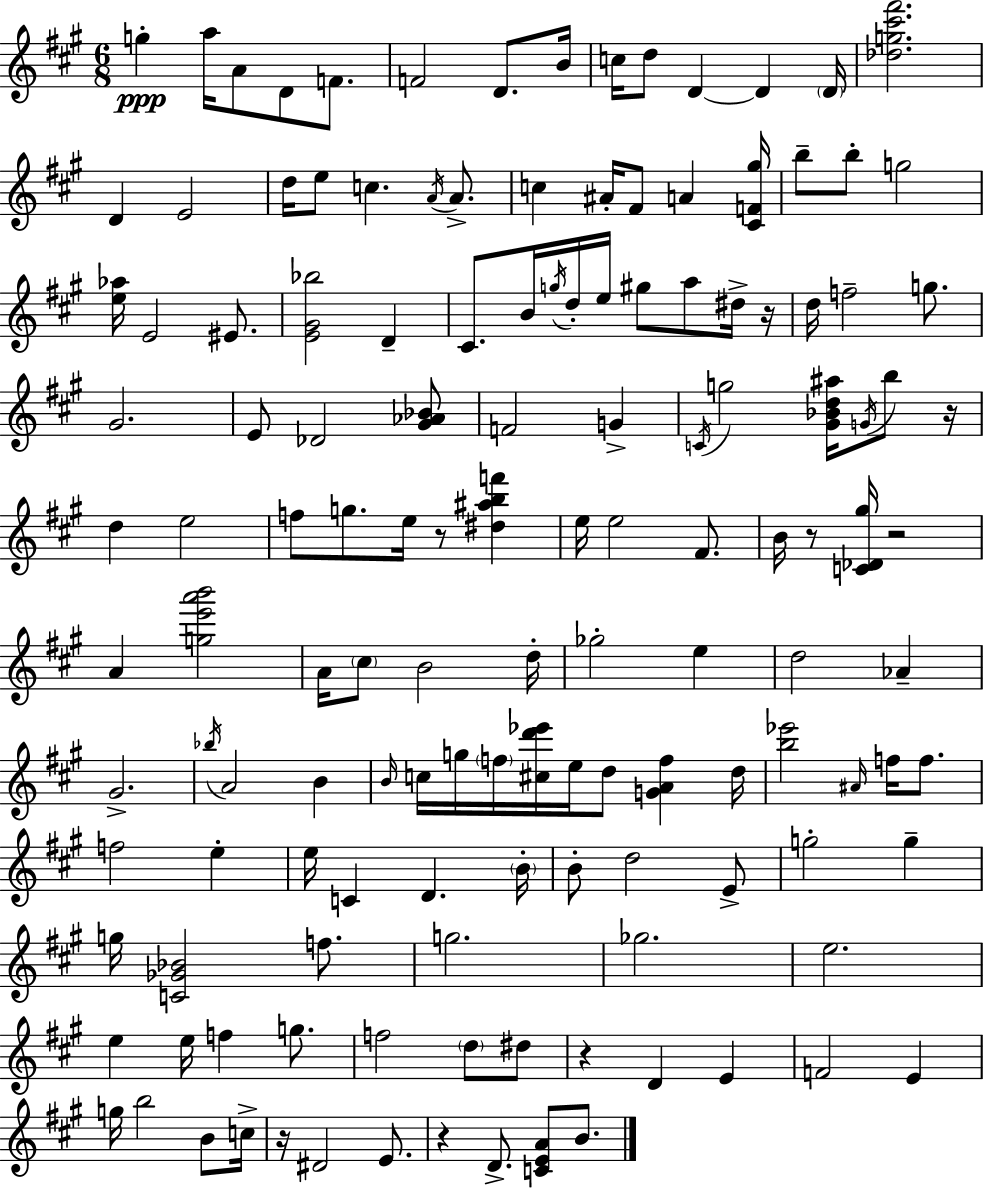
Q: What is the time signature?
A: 6/8